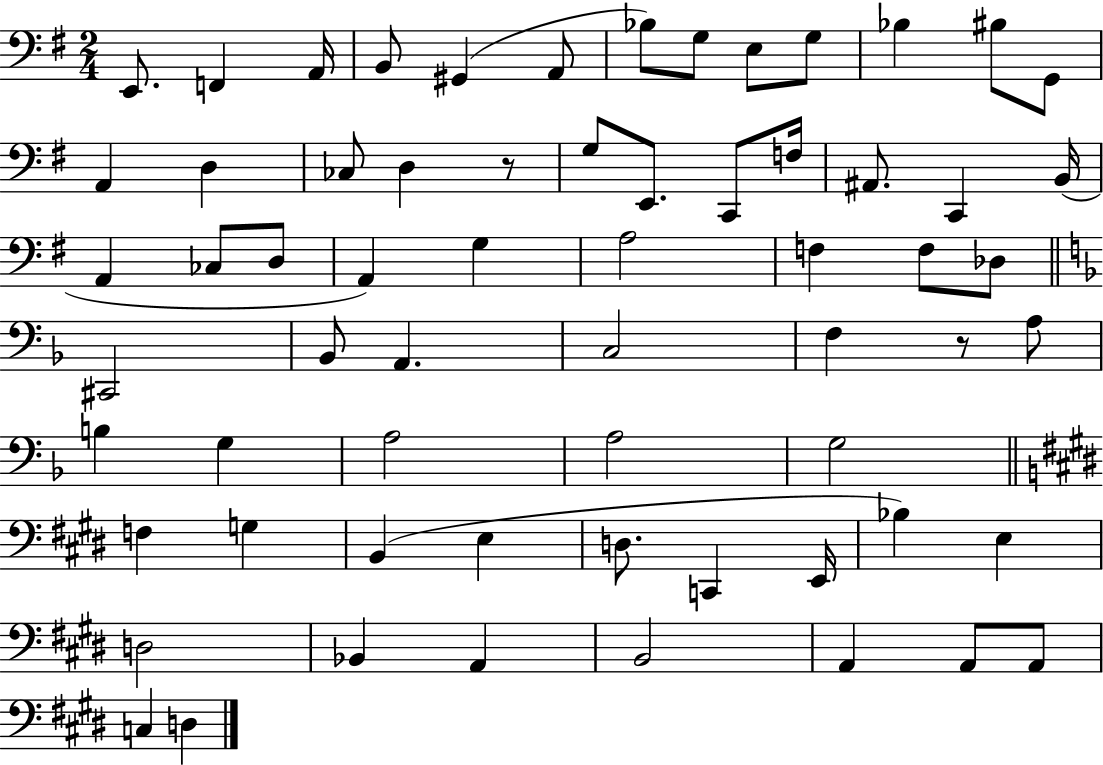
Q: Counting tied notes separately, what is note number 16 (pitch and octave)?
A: Cb3